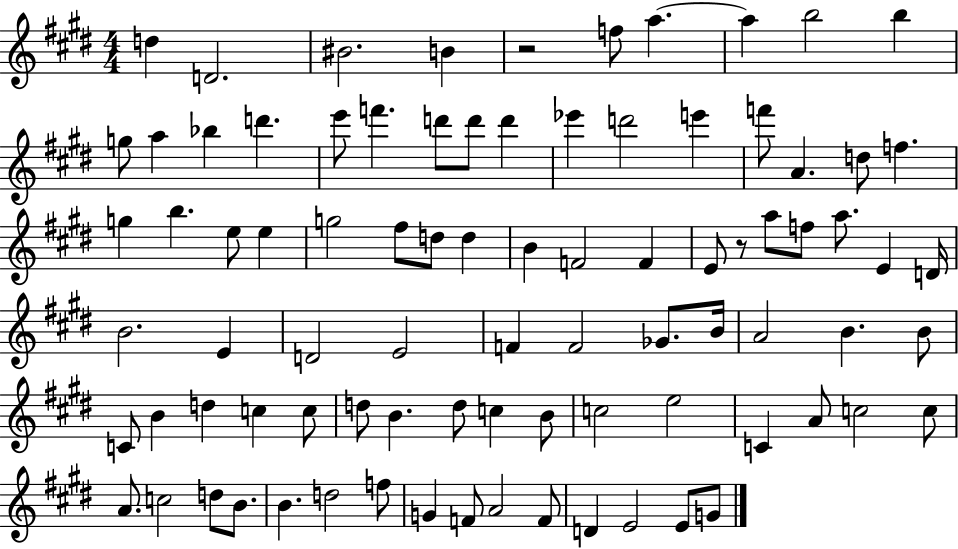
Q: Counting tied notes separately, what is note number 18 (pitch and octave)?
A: D6